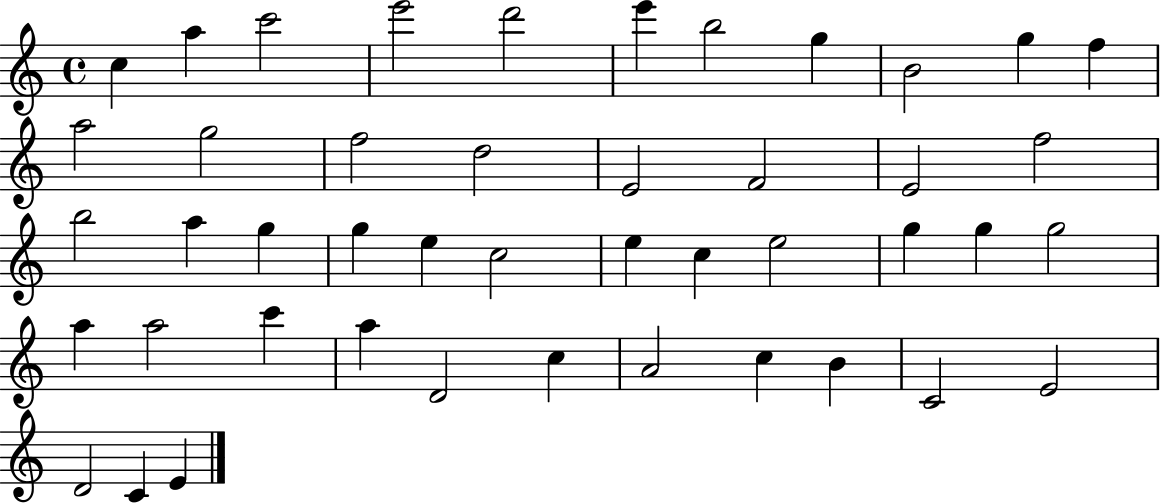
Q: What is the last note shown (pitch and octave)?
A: E4